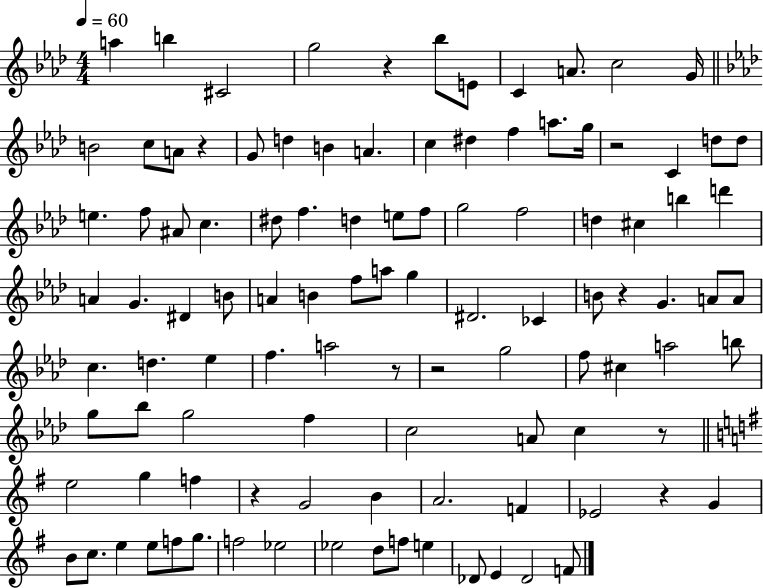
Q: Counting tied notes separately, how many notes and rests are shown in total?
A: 106